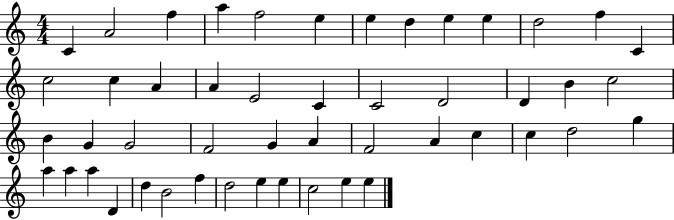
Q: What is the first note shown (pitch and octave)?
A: C4